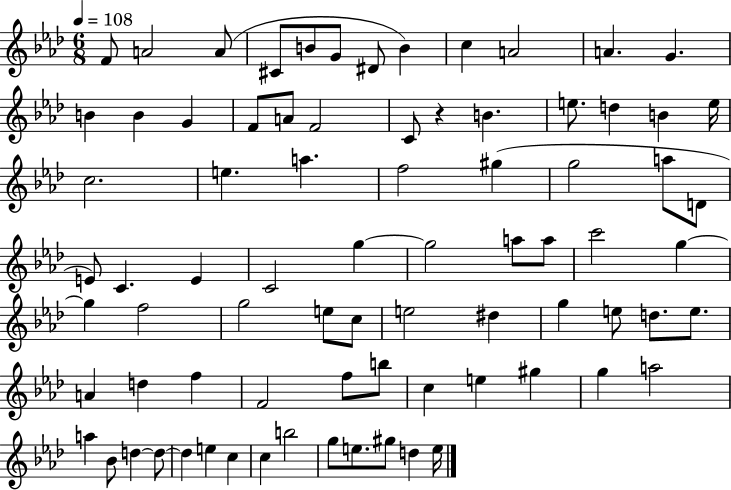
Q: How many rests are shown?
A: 1